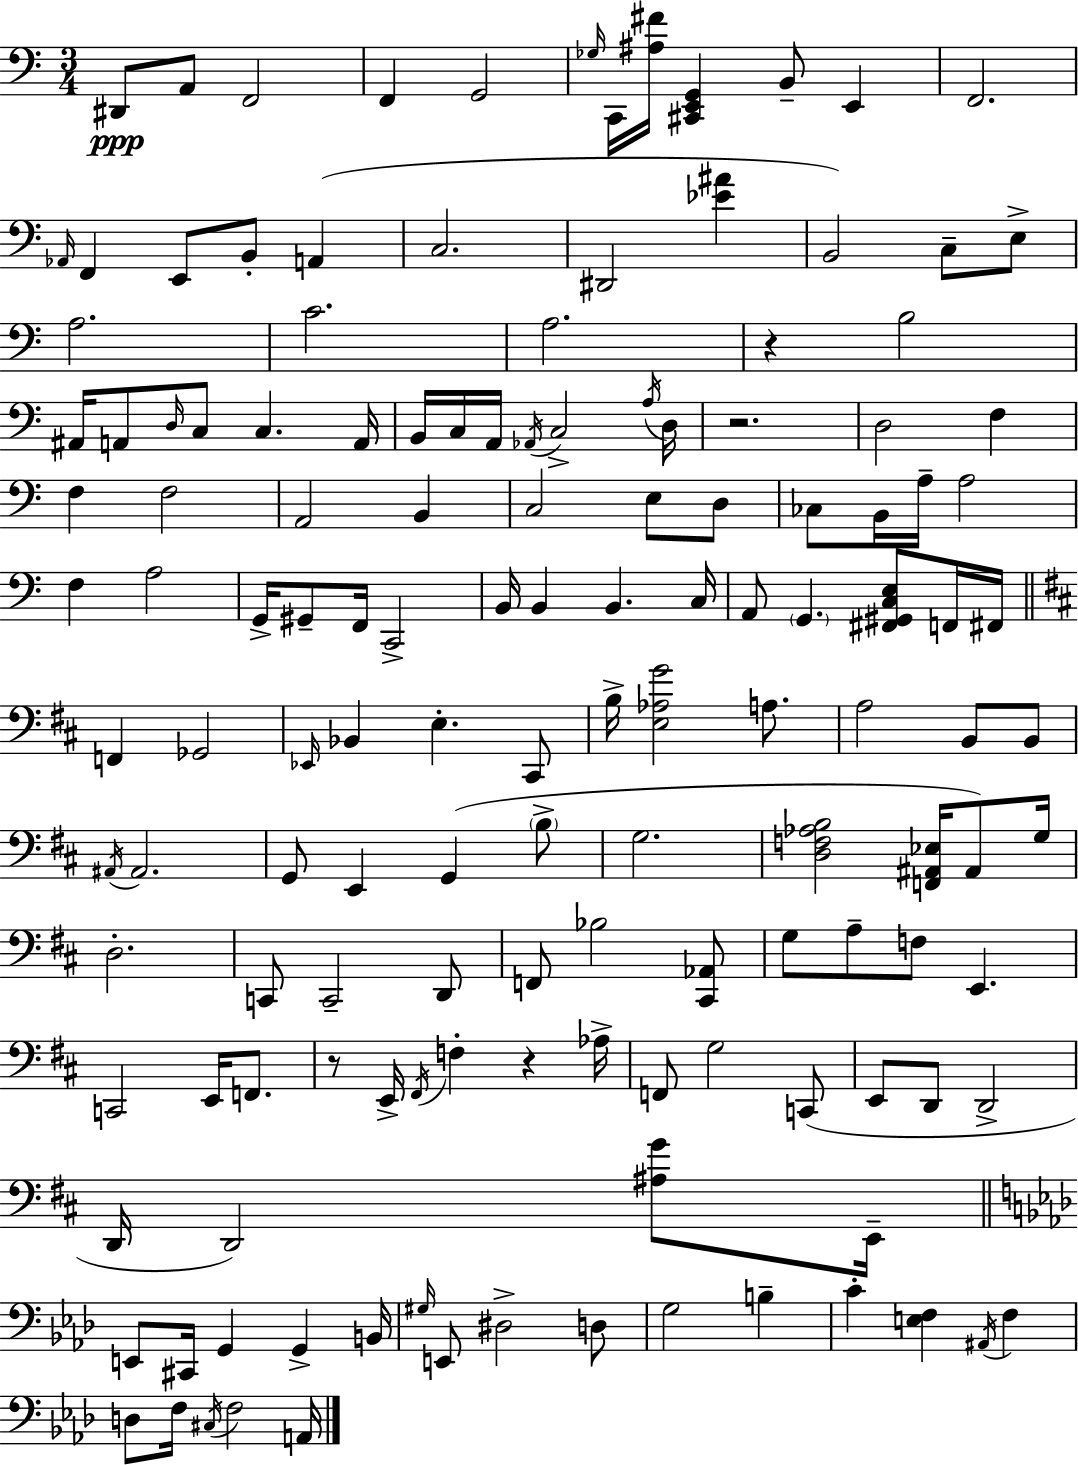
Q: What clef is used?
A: bass